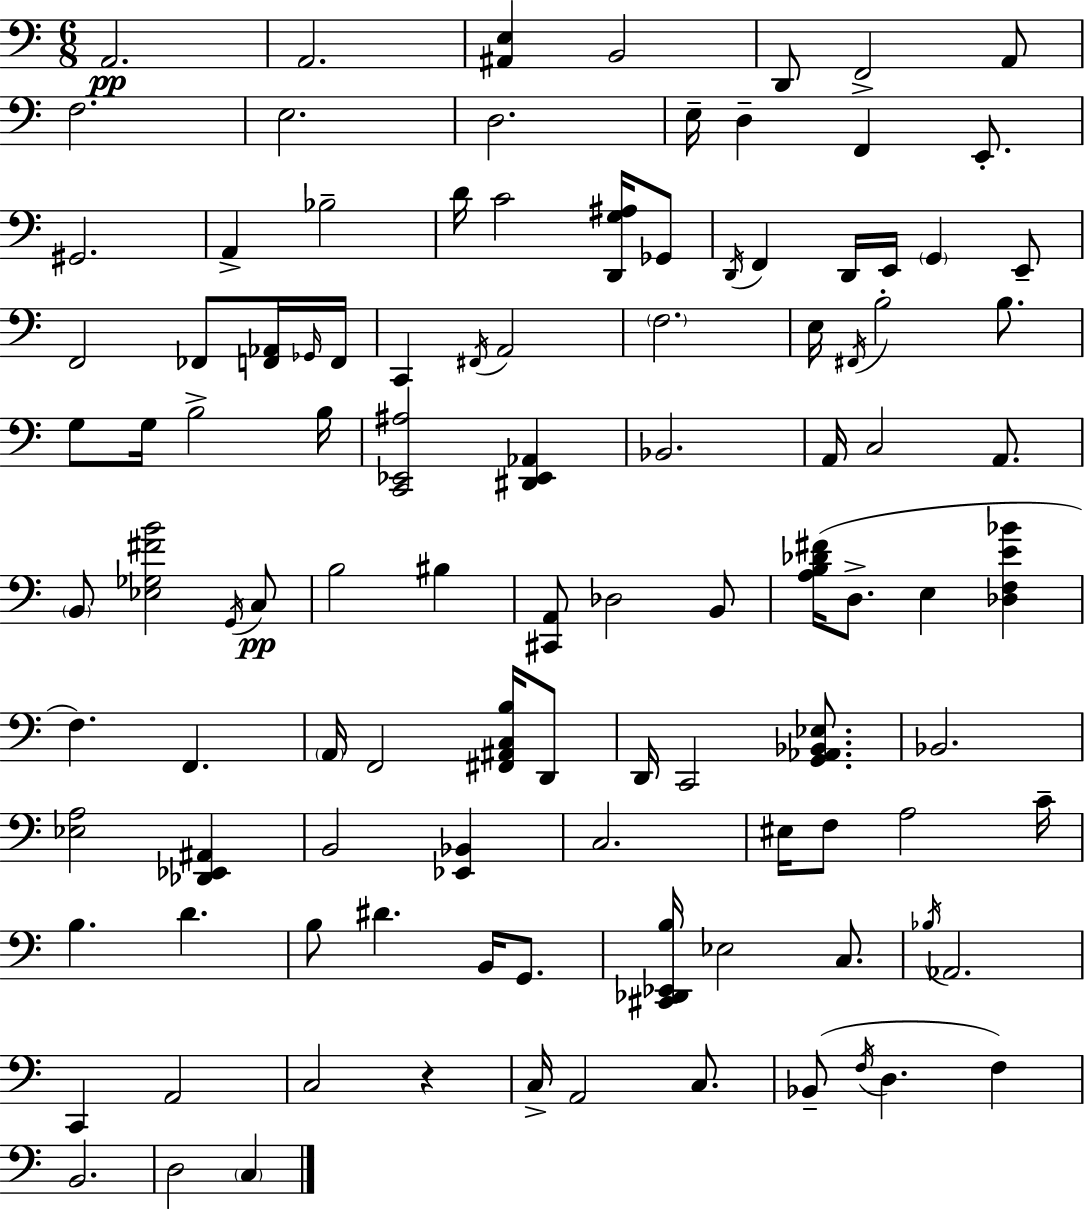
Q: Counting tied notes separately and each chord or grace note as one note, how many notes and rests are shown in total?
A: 107